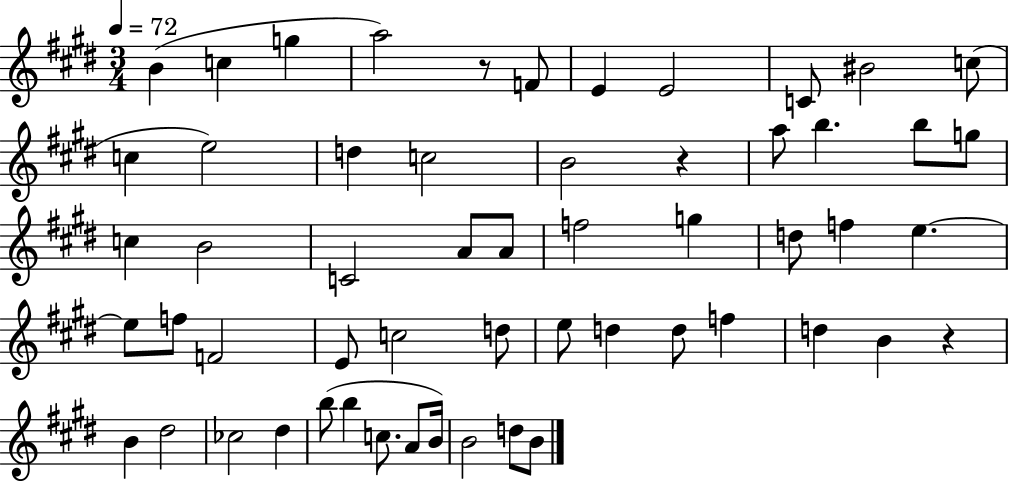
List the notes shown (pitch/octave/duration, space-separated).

B4/q C5/q G5/q A5/h R/e F4/e E4/q E4/h C4/e B#4/h C5/e C5/q E5/h D5/q C5/h B4/h R/q A5/e B5/q. B5/e G5/e C5/q B4/h C4/h A4/e A4/e F5/h G5/q D5/e F5/q E5/q. E5/e F5/e F4/h E4/e C5/h D5/e E5/e D5/q D5/e F5/q D5/q B4/q R/q B4/q D#5/h Cb5/h D#5/q B5/e B5/q C5/e. A4/e B4/s B4/h D5/e B4/e